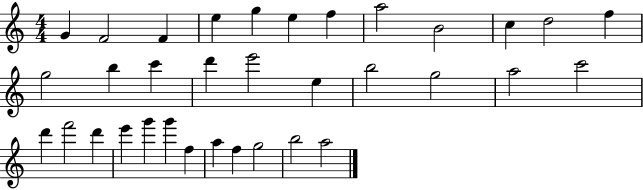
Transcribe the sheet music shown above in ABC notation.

X:1
T:
M:4/4
L:1/8
K:C
G2 F4 F2 | e2 g2 e2 f2 | a4 B4 | c2 d4 f2 |
g4 b2 c'2 | d'2 e'4 e2 | b4 g4 | a4 c'4 |
d'2 f'4 d'2 | e'2 g'2 g'2 f2 | a2 f2 g4 | b4 a4 |]